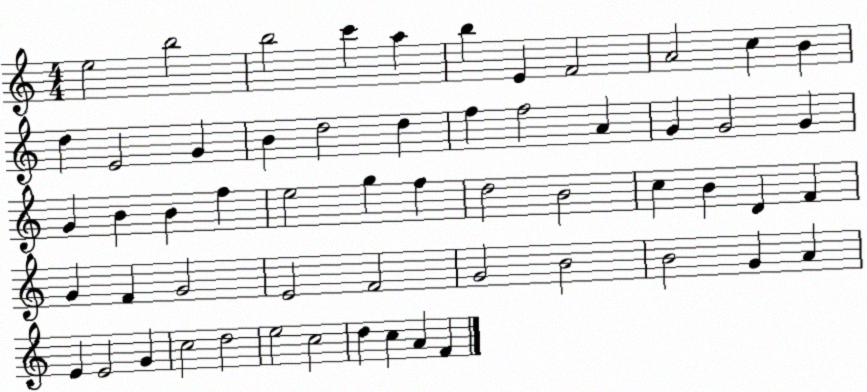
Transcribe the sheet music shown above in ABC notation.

X:1
T:
M:4/4
L:1/8
K:C
e4 b4 | b4 c'2 a2 | b2 E2 F4 | A4 c2 B2 |
d2 E4 G2 | B2 d4 d2 | f2 f4 A2 | G2 G4 G2 |
G2 B2 B2 f2 | e4 g2 f2 | d4 B4 | c2 B2 D2 F2 |
G2 F2 G4 | E4 F4 | G4 B4 | B4 G2 A2 |
E2 E4 G2 | c4 d4 | e4 c4 | d2 c2 A2 F2 |]